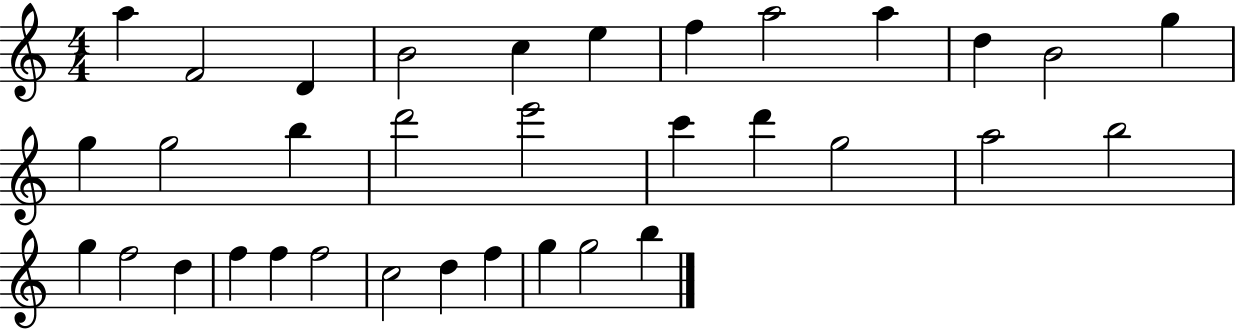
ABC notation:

X:1
T:
M:4/4
L:1/8
K:C
a2 F4 D2 | B4 c2 e2 | f2 a4 a2 | d2 B4 g2 |
g2 g4 b2 | d'4 e'4 | c'2 d'2 g4 | a4 b4 |
g2 f4 d2 | f2 f2 f4 | c4 d2 f2 | g2 g4 b2 |]